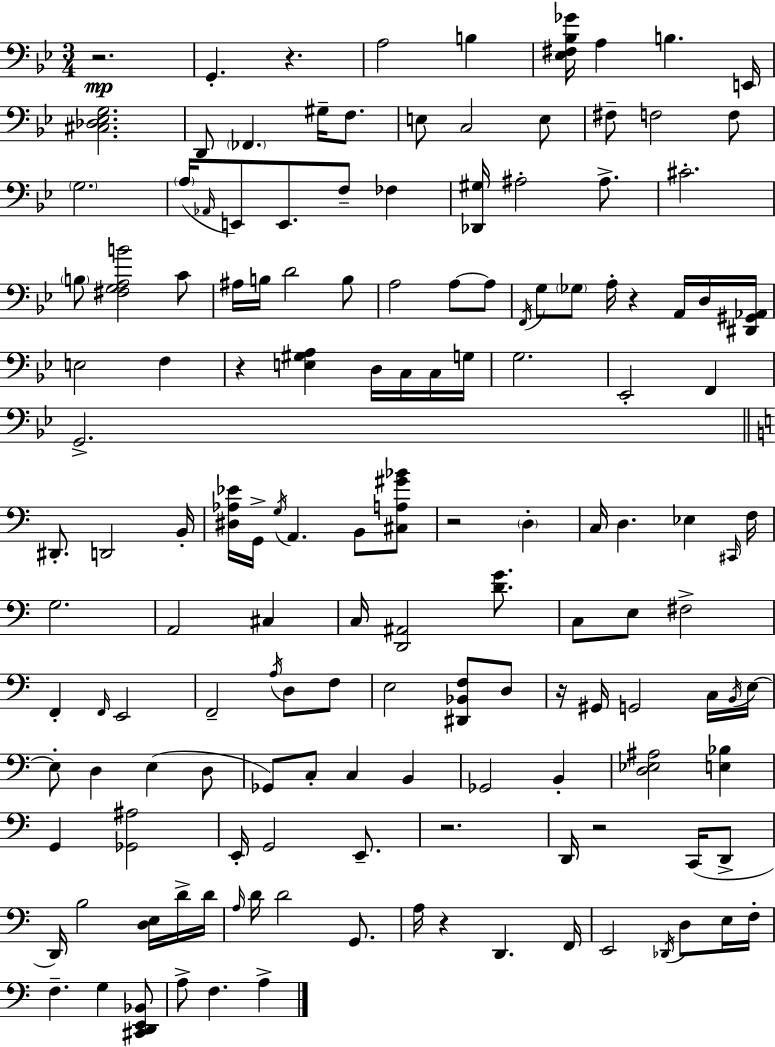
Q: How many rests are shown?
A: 9